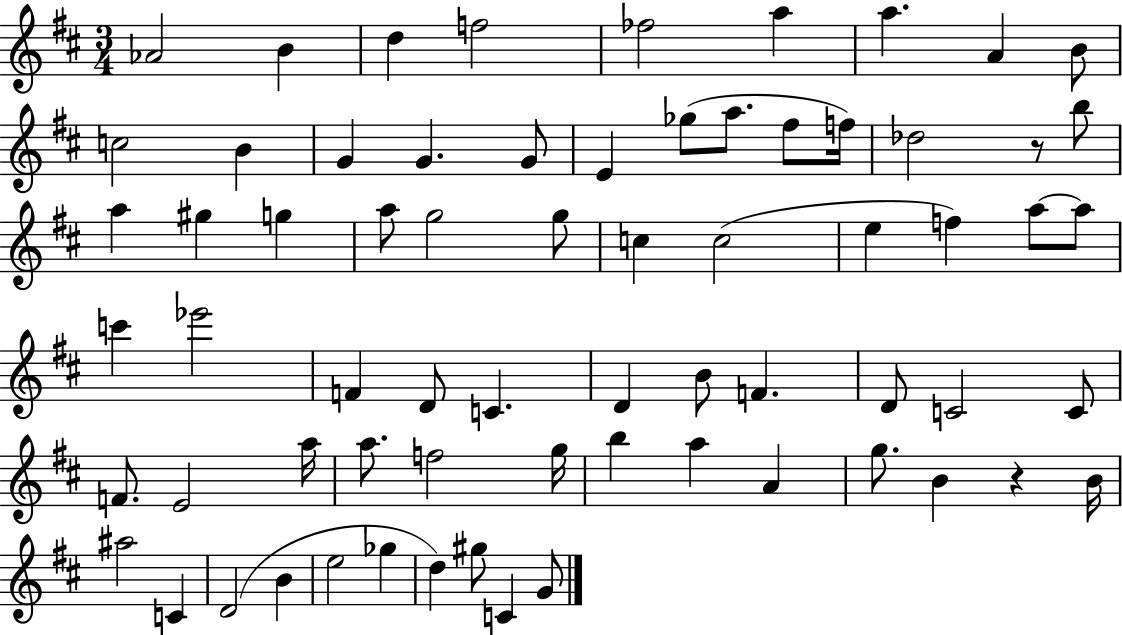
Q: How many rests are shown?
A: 2